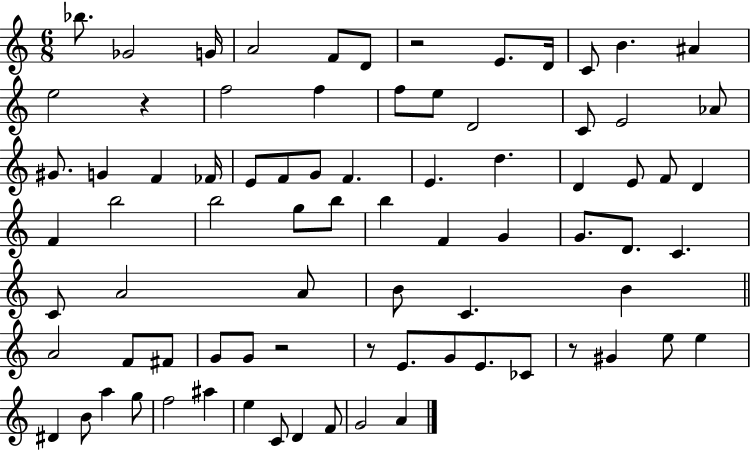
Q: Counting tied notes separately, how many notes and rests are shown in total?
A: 80